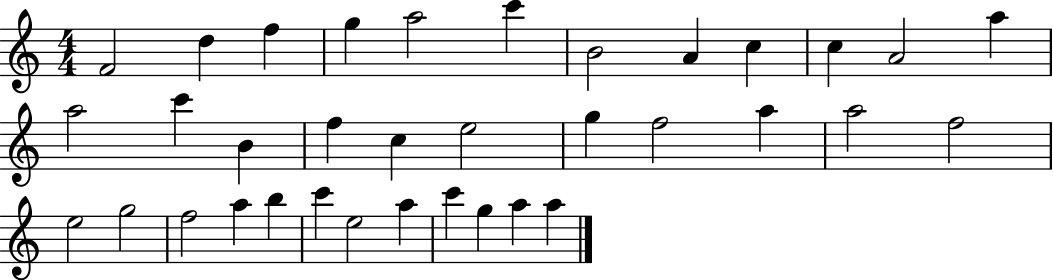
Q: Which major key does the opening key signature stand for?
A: C major